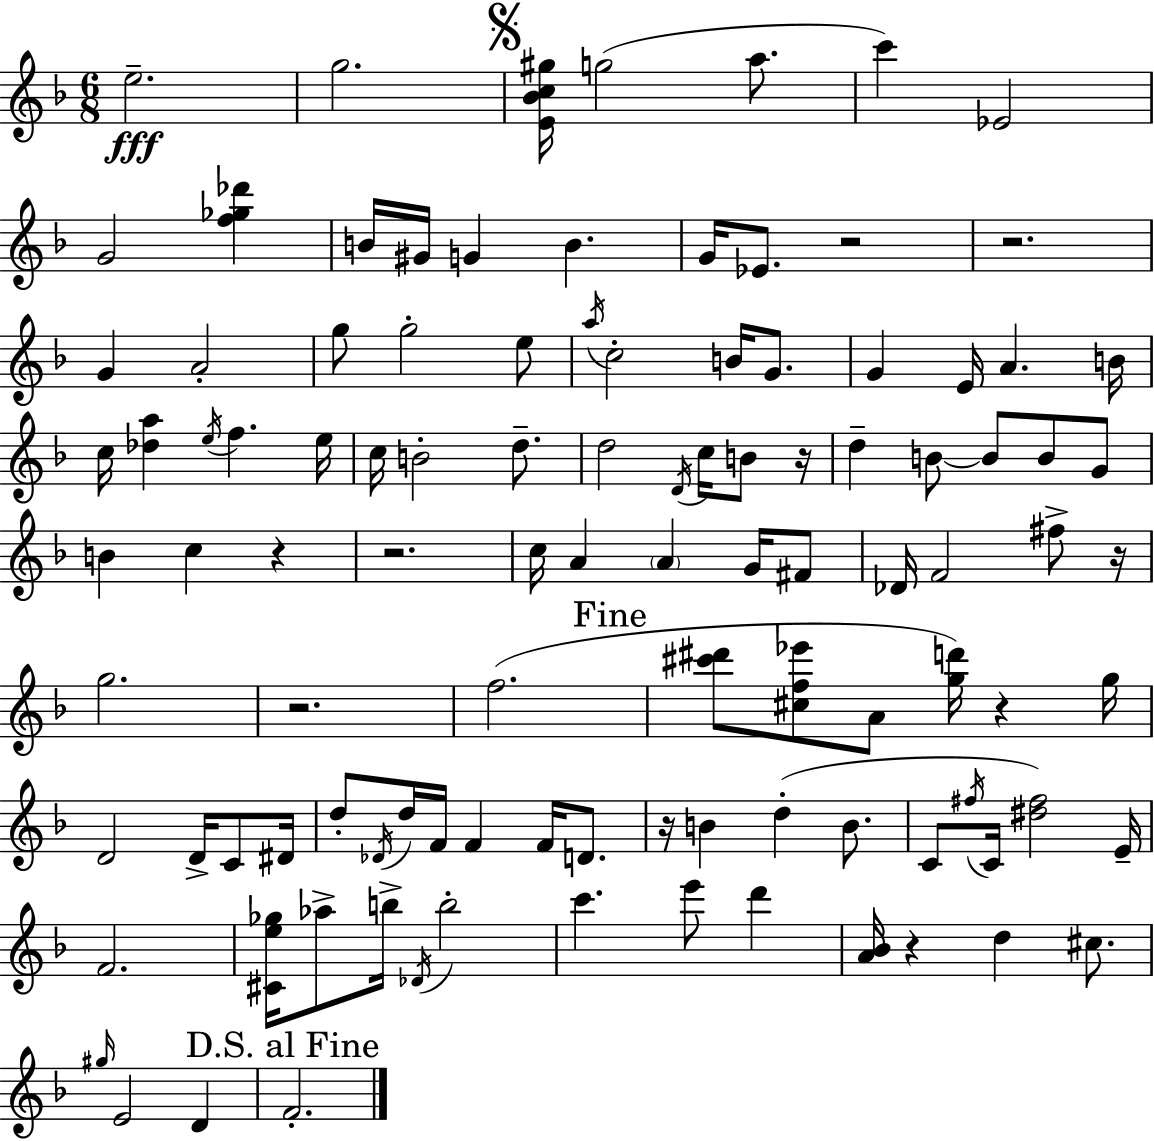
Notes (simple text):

E5/h. G5/h. [E4,Bb4,C5,G#5]/s G5/h A5/e. C6/q Eb4/h G4/h [F5,Gb5,Db6]/q B4/s G#4/s G4/q B4/q. G4/s Eb4/e. R/h R/h. G4/q A4/h G5/e G5/h E5/e {A5/s} C5/h B4/s G4/e. G4/q E4/s A4/q. B4/s C5/s [Db5,A5]/q {E5/s} F5/q. E5/s C5/s B4/h D5/e. D5/h {D4/s} C5/s B4/e R/s D5/q B4/e B4/e B4/e G4/e B4/q C5/q R/q R/h. C5/s A4/q A4/q G4/s F#4/e Db4/s F4/h F#5/e R/s G5/h. R/h. F5/h. [C#6,D#6]/e [C#5,F5,Eb6]/e A4/e [G5,D6]/s R/q G5/s D4/h D4/s C4/e D#4/s D5/e {Db4/s} D5/s F4/s F4/q F4/s D4/e. R/s B4/q D5/q B4/e. C4/e {F#5/s} C4/s [D#5,F#5]/h E4/s F4/h. [C#4,E5,Gb5]/s Ab5/e B5/s {Db4/s} B5/h C6/q. E6/e D6/q [A4,Bb4]/s R/q D5/q C#5/e. {G#5/s} E4/h D4/q F4/h.